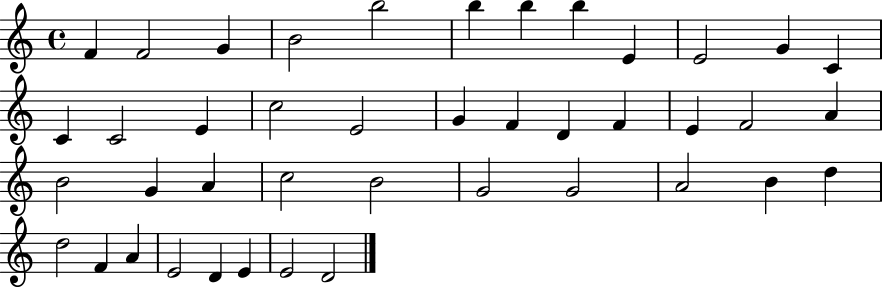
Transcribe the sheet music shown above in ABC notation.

X:1
T:
M:C
L:1/8
K:C
F2 F4 G2 | B4 b4 | b2 b2 b2 E2 | E4 G2 C2 |
C2 C4 E2 | c4 E4 | G2 F2 D2 F2 | E2 F4 A2 |
B4 G2 A2 | c4 B4 | G4 G4 | A4 B2 d2 |
d4 F2 A2 | E4 D2 E2 | E4 D4 |]